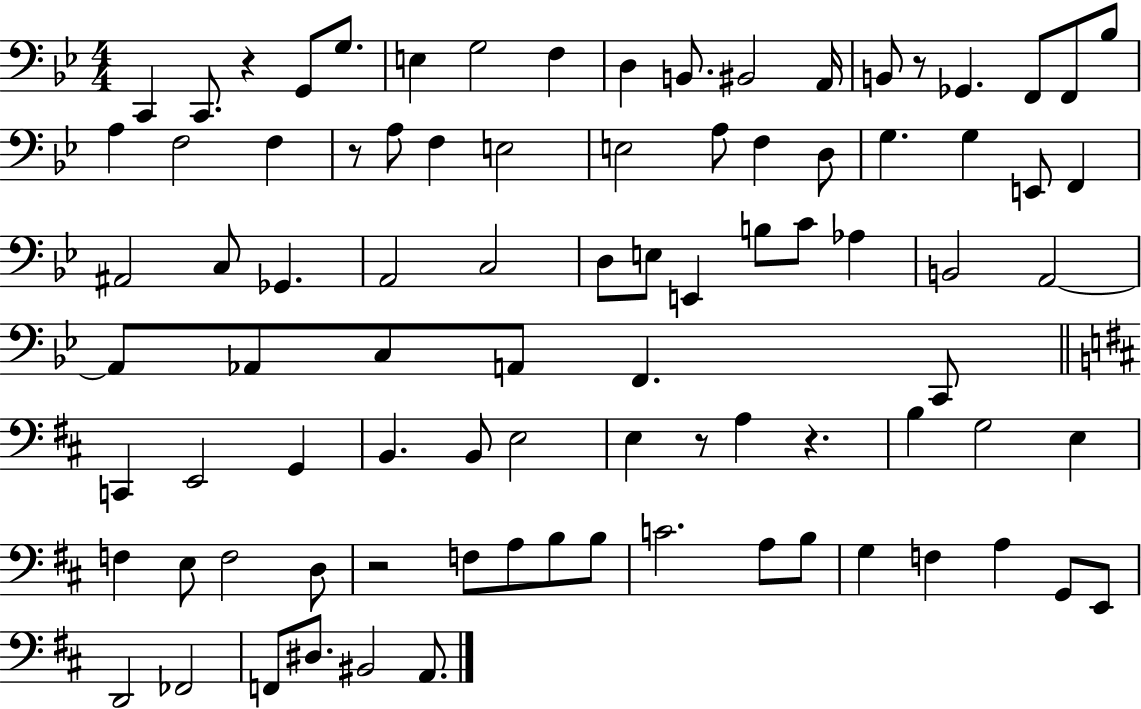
X:1
T:
M:4/4
L:1/8
K:Bb clef=bass
C,,2 C,,3/2 z2 G,, G,3/2 | =E,2 G,4 F,2 | D,2 =B,,3/2 ^B,,4 A,,/2 | =B,, z _G,,3 F,, F,, _B, |
A,2 F,4 F,2 | z A, F,2 =E,4 | =E,4 A, F,2 D, | G,3 G,2 =E,, F,,2 |
^A,,4 C, _G,,3 | A,,4 C,4 | D, =E, =E,,2 =B, C _A,2 | =B,,4 A,,4- |
A,, _A,, C, =A,, F,,3 C,, ||
K:D clef=bass
=C,,2 E,,4 G,,2 | B,,3 B,, E,4 | E,2 z A,2 z3 | B,2 G,4 E,2 |
=F,2 E, =F,4 D, | z4 =F, A, B, B, | =C6 A, B, | G,2 =F,2 A,2 G,, E,, |
D,,4 _F,,4 | =F,, ^D,3/2 ^B,,4 A,,3/2 |]